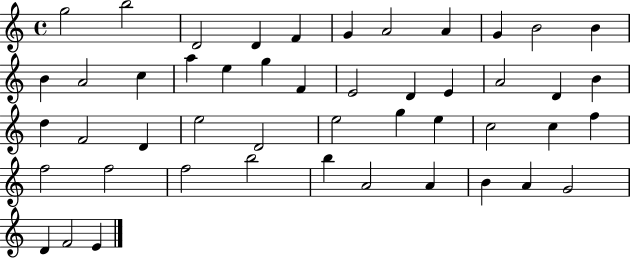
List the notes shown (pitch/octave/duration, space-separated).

G5/h B5/h D4/h D4/q F4/q G4/q A4/h A4/q G4/q B4/h B4/q B4/q A4/h C5/q A5/q E5/q G5/q F4/q E4/h D4/q E4/q A4/h D4/q B4/q D5/q F4/h D4/q E5/h D4/h E5/h G5/q E5/q C5/h C5/q F5/q F5/h F5/h F5/h B5/h B5/q A4/h A4/q B4/q A4/q G4/h D4/q F4/h E4/q